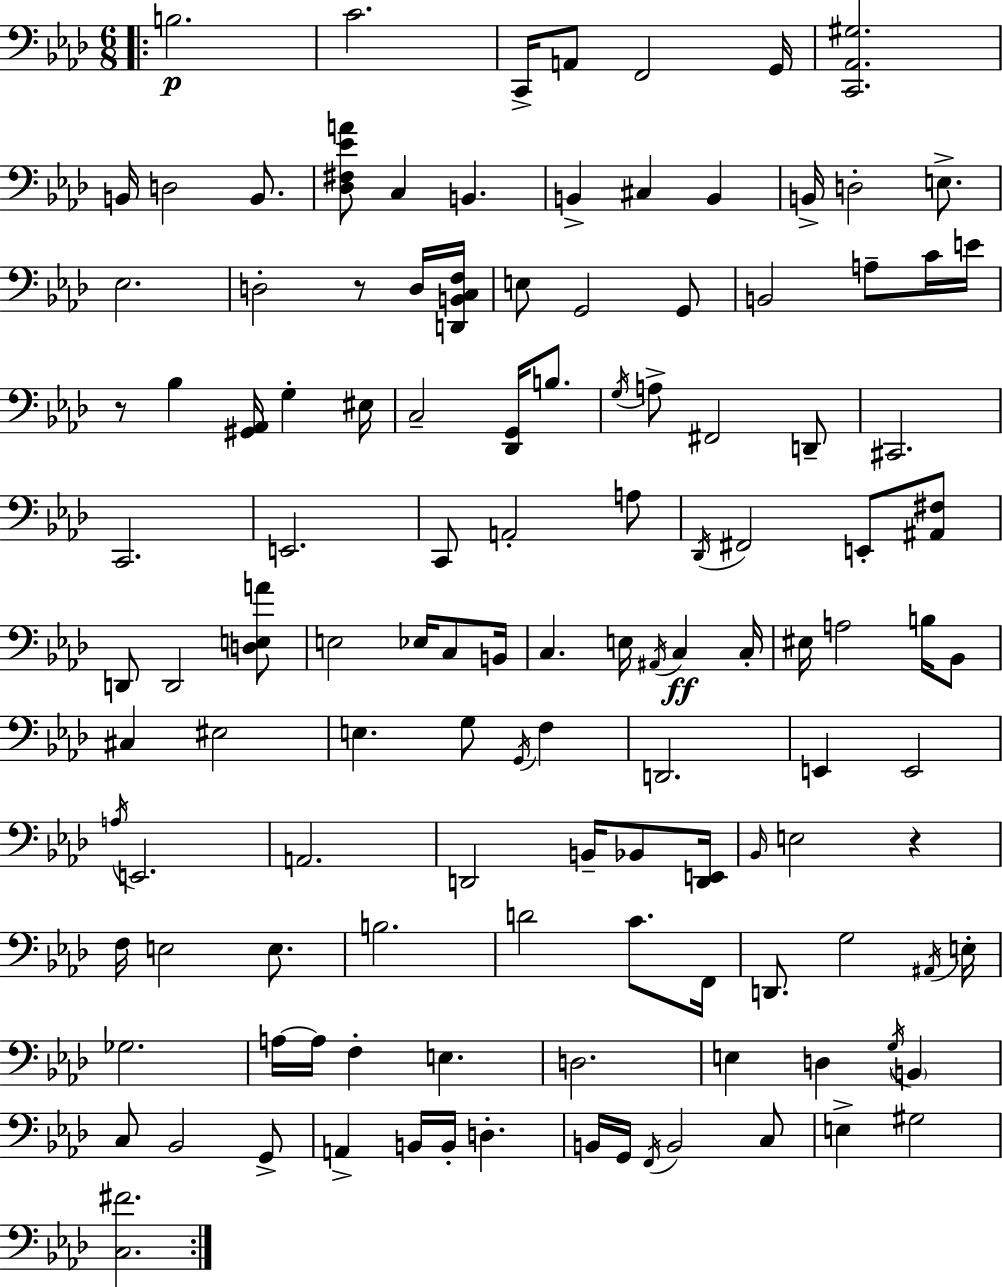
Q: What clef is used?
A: bass